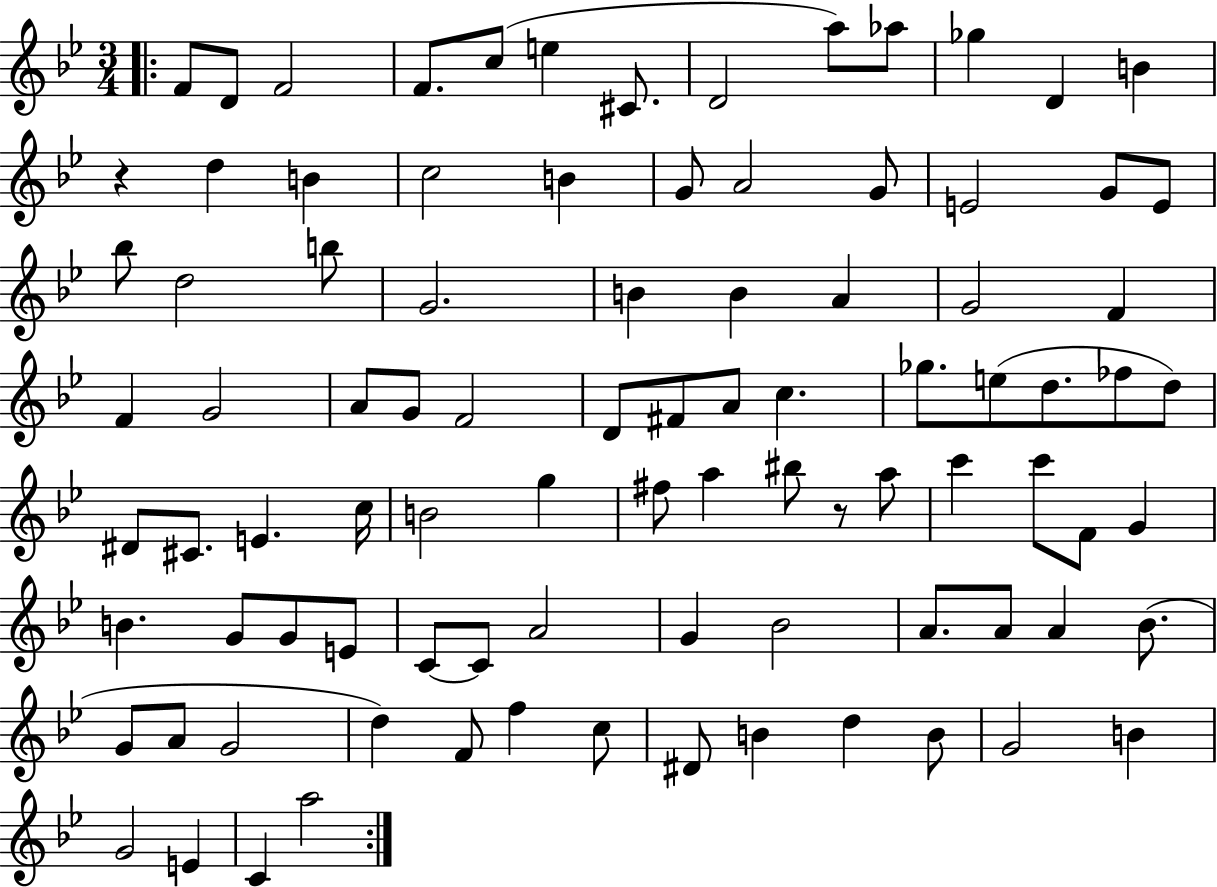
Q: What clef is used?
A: treble